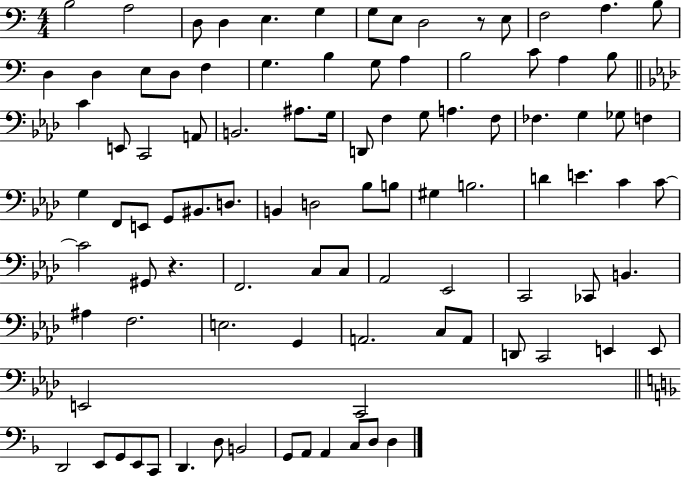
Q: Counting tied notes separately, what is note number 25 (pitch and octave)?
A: A3